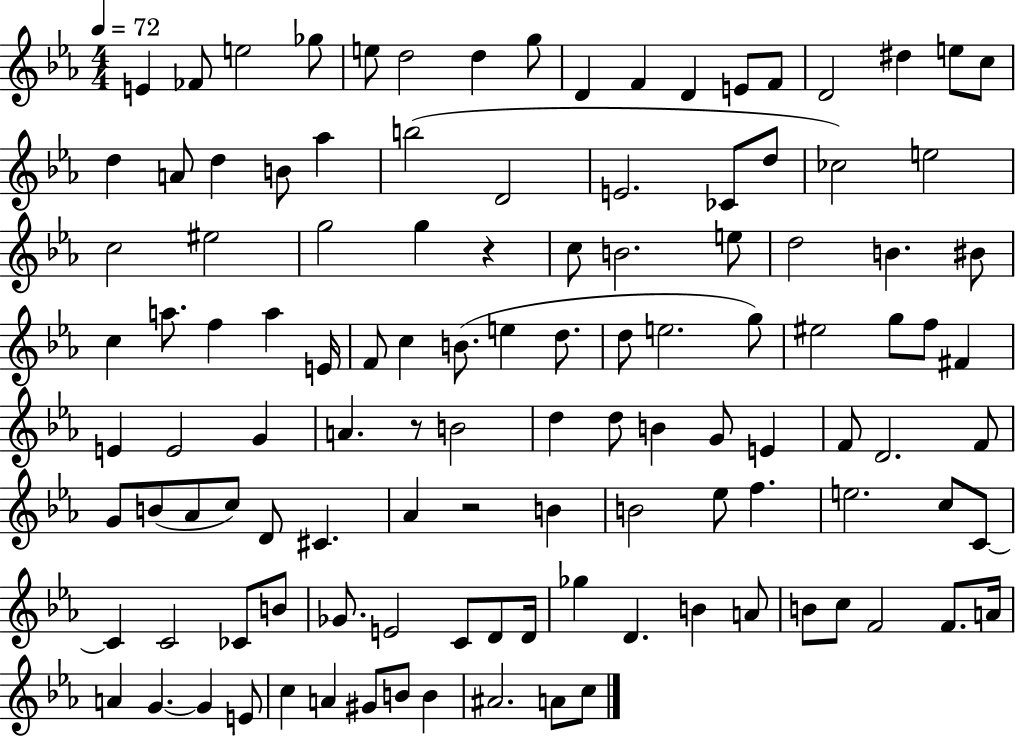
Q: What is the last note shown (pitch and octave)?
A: C5